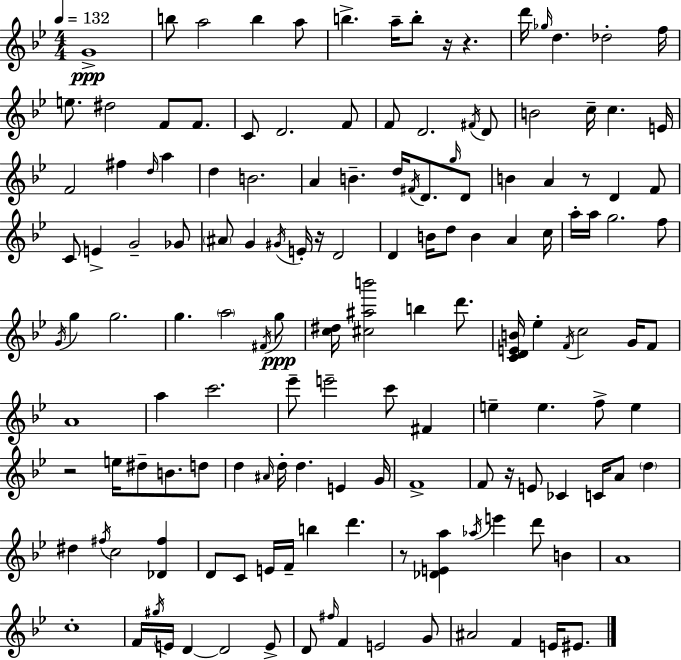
G4/w B5/e A5/h B5/q A5/e B5/q. A5/s B5/e R/s R/q. D6/s {Gb5/s} D5/q. Db5/h F5/s E5/e. D#5/h F4/e F4/e. C4/e D4/h. F4/e F4/e D4/h. {F#4/s} D4/e B4/h C5/s C5/q. E4/s F4/h F#5/q {D5/s} A5/q D5/q B4/h. A4/q B4/q. D5/s {F#4/s} D4/e. {G5/s} D4/e B4/q A4/q R/e D4/q F4/e C4/e E4/q G4/h Gb4/e A#4/e G4/q {G#4/s} E4/s R/s D4/h D4/q B4/s D5/e B4/q A4/q C5/s A5/s A5/s G5/h. F5/e {G4/s} G5/q G5/h. G5/q. A5/h {F#4/s} G5/e [C5,D#5]/s [C#5,A#5,B6]/h B5/q D6/e. [C4,D4,E4,B4]/s Eb5/q {F4/s} C5/h G4/s F4/e A4/w A5/q C6/h. Eb6/e E6/h C6/e F#4/q E5/q E5/q. F5/e E5/q R/h E5/s D#5/e B4/e. D5/e D5/q {A#4/s} D5/s D5/q. E4/q G4/s F4/w F4/e R/s E4/e Cb4/q C4/s A4/e D5/q D#5/q {F#5/s} C5/h [Db4,F#5]/q D4/e C4/e E4/s F4/s B5/q D6/q. R/e [Db4,E4,A5]/q {Ab5/s} E6/q D6/e B4/q A4/w C5/w F4/s {G#5/s} E4/s D4/q D4/h E4/e D4/e {F#5/s} F4/q E4/h G4/e A#4/h F4/q E4/s E#4/e.